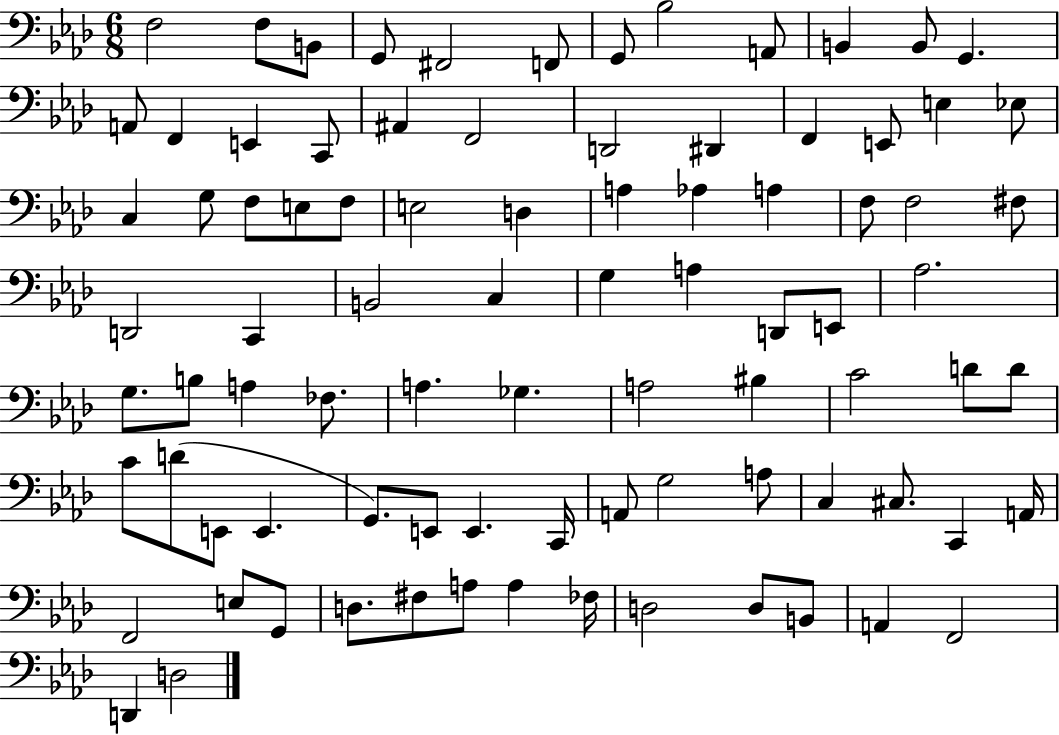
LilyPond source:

{
  \clef bass
  \numericTimeSignature
  \time 6/8
  \key aes \major
  f2 f8 b,8 | g,8 fis,2 f,8 | g,8 bes2 a,8 | b,4 b,8 g,4. | \break a,8 f,4 e,4 c,8 | ais,4 f,2 | d,2 dis,4 | f,4 e,8 e4 ees8 | \break c4 g8 f8 e8 f8 | e2 d4 | a4 aes4 a4 | f8 f2 fis8 | \break d,2 c,4 | b,2 c4 | g4 a4 d,8 e,8 | aes2. | \break g8. b8 a4 fes8. | a4. ges4. | a2 bis4 | c'2 d'8 d'8 | \break c'8 d'8( e,8 e,4. | g,8.) e,8 e,4. c,16 | a,8 g2 a8 | c4 cis8. c,4 a,16 | \break f,2 e8 g,8 | d8. fis8 a8 a4 fes16 | d2 d8 b,8 | a,4 f,2 | \break d,4 d2 | \bar "|."
}